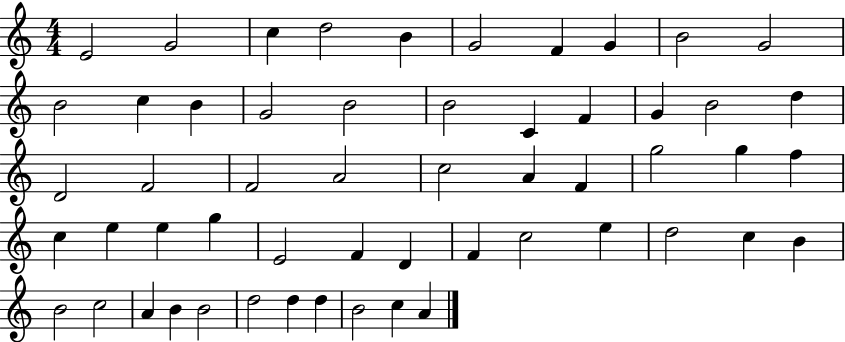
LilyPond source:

{
  \clef treble
  \numericTimeSignature
  \time 4/4
  \key c \major
  e'2 g'2 | c''4 d''2 b'4 | g'2 f'4 g'4 | b'2 g'2 | \break b'2 c''4 b'4 | g'2 b'2 | b'2 c'4 f'4 | g'4 b'2 d''4 | \break d'2 f'2 | f'2 a'2 | c''2 a'4 f'4 | g''2 g''4 f''4 | \break c''4 e''4 e''4 g''4 | e'2 f'4 d'4 | f'4 c''2 e''4 | d''2 c''4 b'4 | \break b'2 c''2 | a'4 b'4 b'2 | d''2 d''4 d''4 | b'2 c''4 a'4 | \break \bar "|."
}